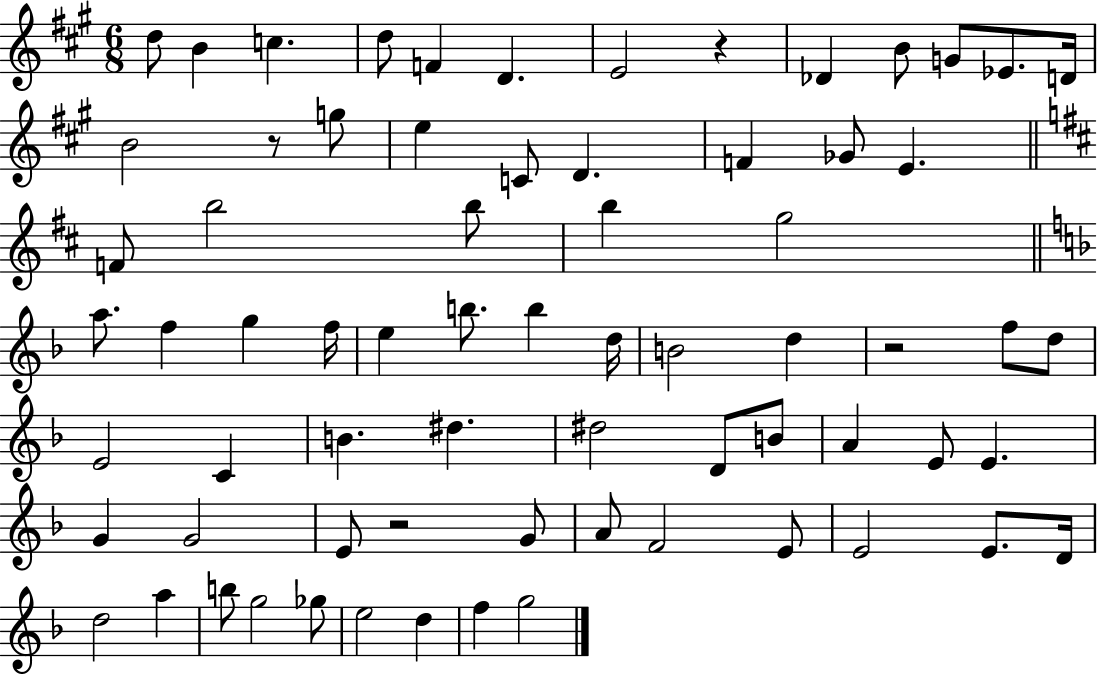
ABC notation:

X:1
T:
M:6/8
L:1/8
K:A
d B2 =c3 | d =F2 D3 | E4 z2 | _D2 B =G _E3/2 =D/2 |
B4 z =g | e2 =C D3 | =F2 _G E3 ||
K:D
=F b4 b | b2 g4 ||
K:Dm
a3/2 f2 g2 f/2 | e2 =b3/2 =b2 d/2 | =B4 d2 | z4 f d |
E4 C2 | =B3 ^d3 | ^d4 =D =B | A2 E E3 |
G2 G4 | E z4 G | A F4 E | E4 E3/2 D/2 |
d4 a2 | =b g4 _g | e4 d2 | f2 g4 |]